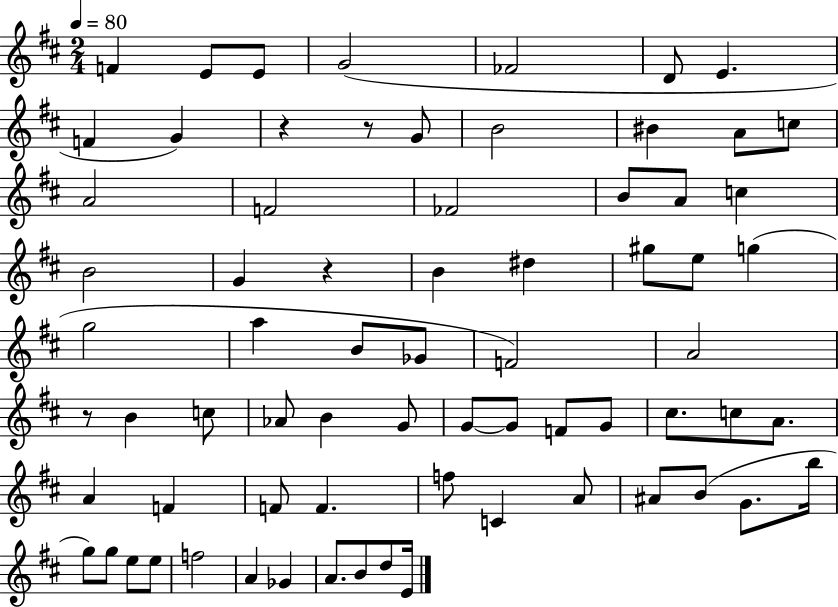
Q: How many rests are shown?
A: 4